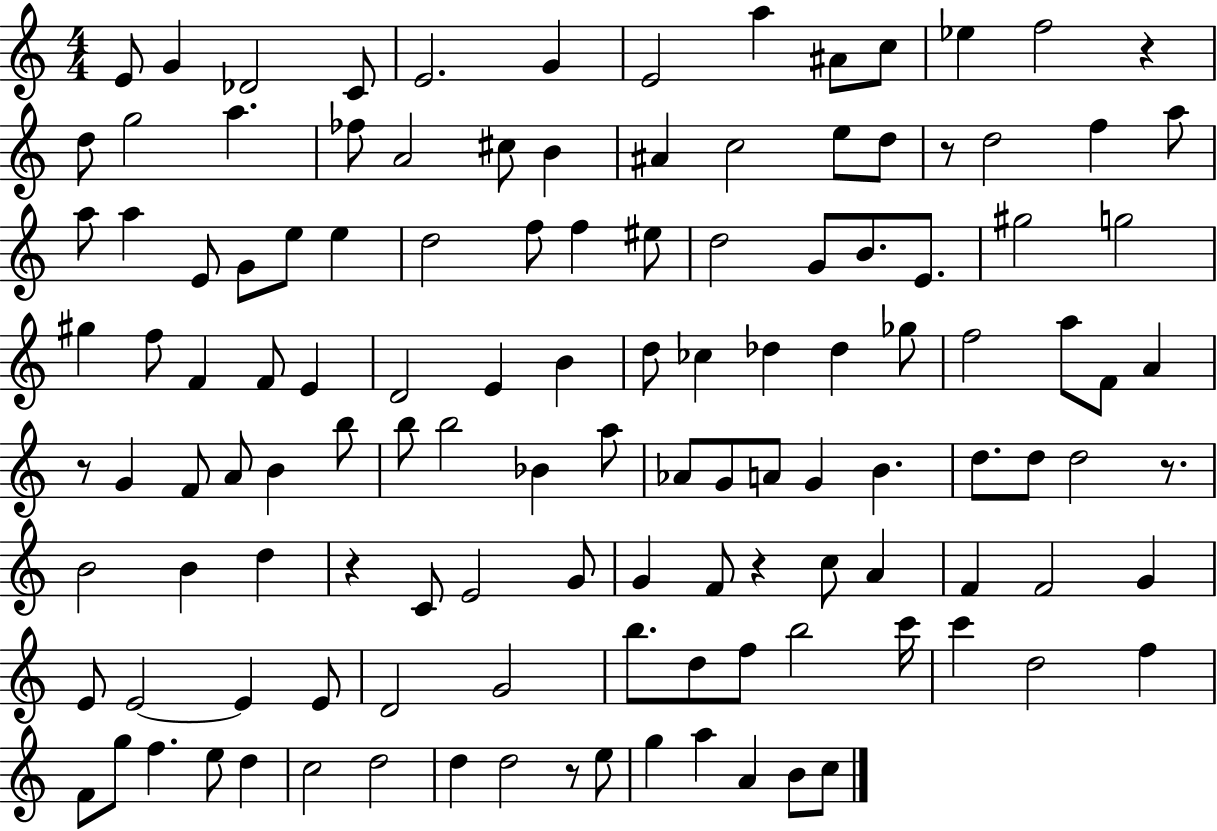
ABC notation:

X:1
T:
M:4/4
L:1/8
K:C
E G2 _D4 C | E6 G2 | E4 a2 ^A c | _e2 f4 z2 |
d g4 a3 | _f A4 ^c B2 | ^A2 c4 e d | z d4 f2 a |
a a2 E G e e2 | d4 f f2 ^e | d4 G B3/2 E3/2 | ^g4 =g4 |
^g2 f F2 F E2 | D4 E2 B2 | d _c2 _d2 _d2 _g | f4 a F A2 |
z G2 F A B2 b | b b4 _B2 a | _A G =A G2 B3 | d3/2 d d4 z3/2 |
B4 B2 d2 | z2 C E4 G | G2 F z2 c A2 | F2 F4 G2 |
E E4- E2 E | D4 G4 | b3/2 d f b4 c'/2 | c'2 d4 f2 |
F g f3 e d2 | c4 d4 | d2 d4 z e | g2 a2 A2 B c |]